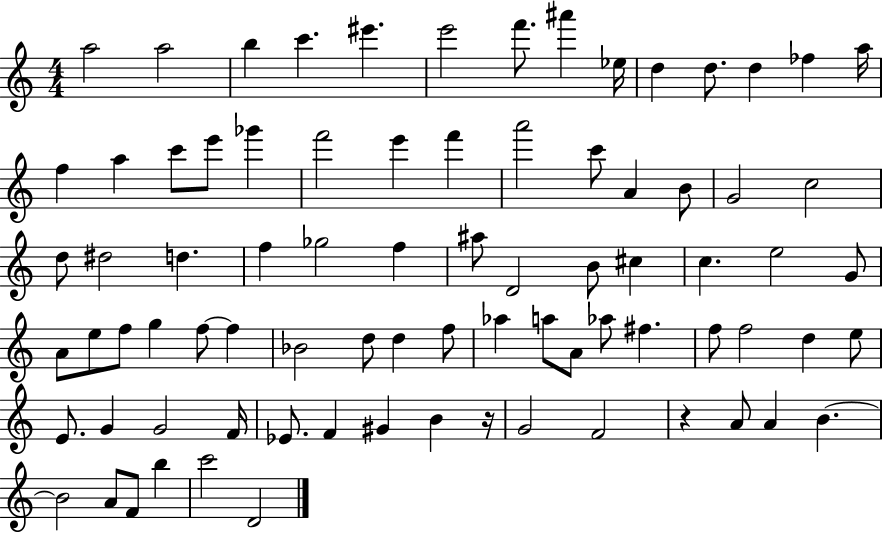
{
  \clef treble
  \numericTimeSignature
  \time 4/4
  \key c \major
  a''2 a''2 | b''4 c'''4. eis'''4. | e'''2 f'''8. ais'''4 ees''16 | d''4 d''8. d''4 fes''4 a''16 | \break f''4 a''4 c'''8 e'''8 ges'''4 | f'''2 e'''4 f'''4 | a'''2 c'''8 a'4 b'8 | g'2 c''2 | \break d''8 dis''2 d''4. | f''4 ges''2 f''4 | ais''8 d'2 b'8 cis''4 | c''4. e''2 g'8 | \break a'8 e''8 f''8 g''4 f''8~ f''4 | bes'2 d''8 d''4 f''8 | aes''4 a''8 a'8 aes''8 fis''4. | f''8 f''2 d''4 e''8 | \break e'8. g'4 g'2 f'16 | ees'8. f'4 gis'4 b'4 r16 | g'2 f'2 | r4 a'8 a'4 b'4.~ | \break b'2 a'8 f'8 b''4 | c'''2 d'2 | \bar "|."
}